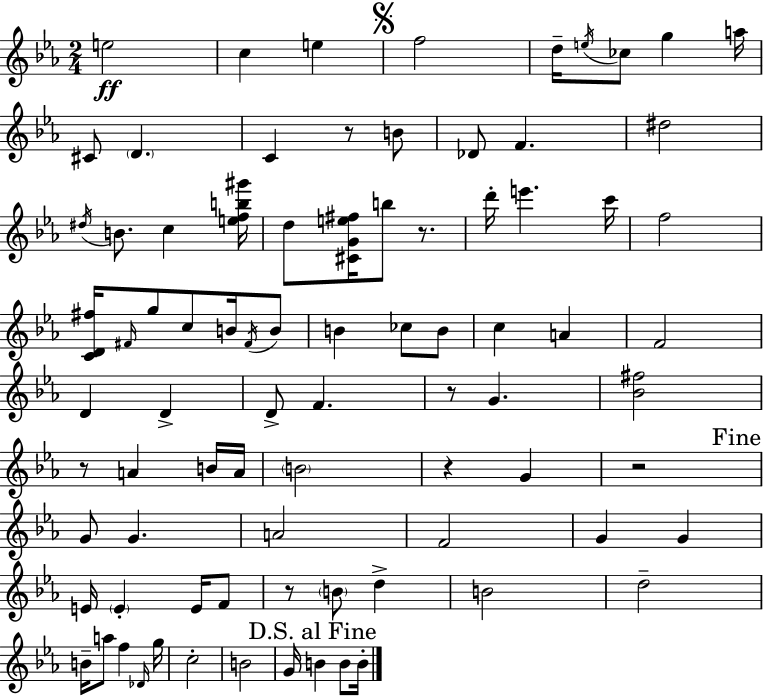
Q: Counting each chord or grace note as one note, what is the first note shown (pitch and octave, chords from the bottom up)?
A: E5